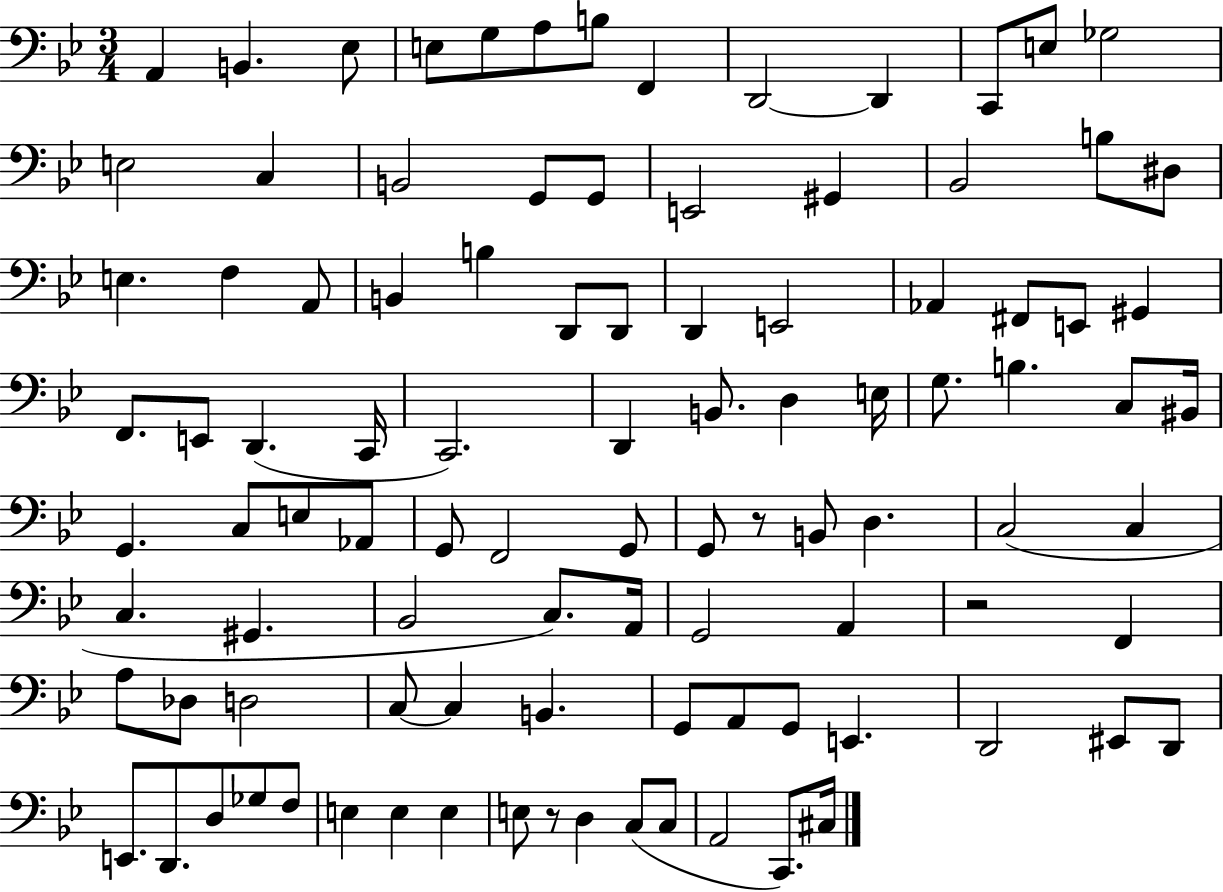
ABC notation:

X:1
T:
M:3/4
L:1/8
K:Bb clef=bass
A,,2 =B,,3 E, | =E, G, A, =B, F,,2 | D,,4- D,,2 | C,, =E, _G,4 |
=E,4 C,2 | =B,,4 G,, G,, | =E,,4 ^G,,2 | B,,4 =B, ^D, |
=E,3 F,2 A,, | =B,,2 =B,2 D,, D,, | D,,2 =E,,4 | _A,,2 ^F,, =E,, ^G,,2 |
F,,3/2 =E,, (D,,3 C,,/2 | C,,6) | D,,2 =B,,3/2 D,2 =E,/2 | G,3/2 =B,3 C, ^B,,/2 |
G,,3 C, =E, _A,, | G,, F,,4 G,, | G,, z =B,, D,3 | (C,4 C,2 |
C,3 ^G,,3 | B,,4 C,3/2) A,,/2 | G,,4 A,,2 | z4 F,,2 |
A, _D, =D,4 | C,- C,2 =B,,3 | G,, A,, G,, =E,,3 | D,,4 ^E,, D,, |
=E,,3/2 D,,3/2 D, _G, F, | =E,2 =E,2 =E,2 | =E, z D,2 (C, C, | A,,4 C,,3/2) ^C,/2 |]